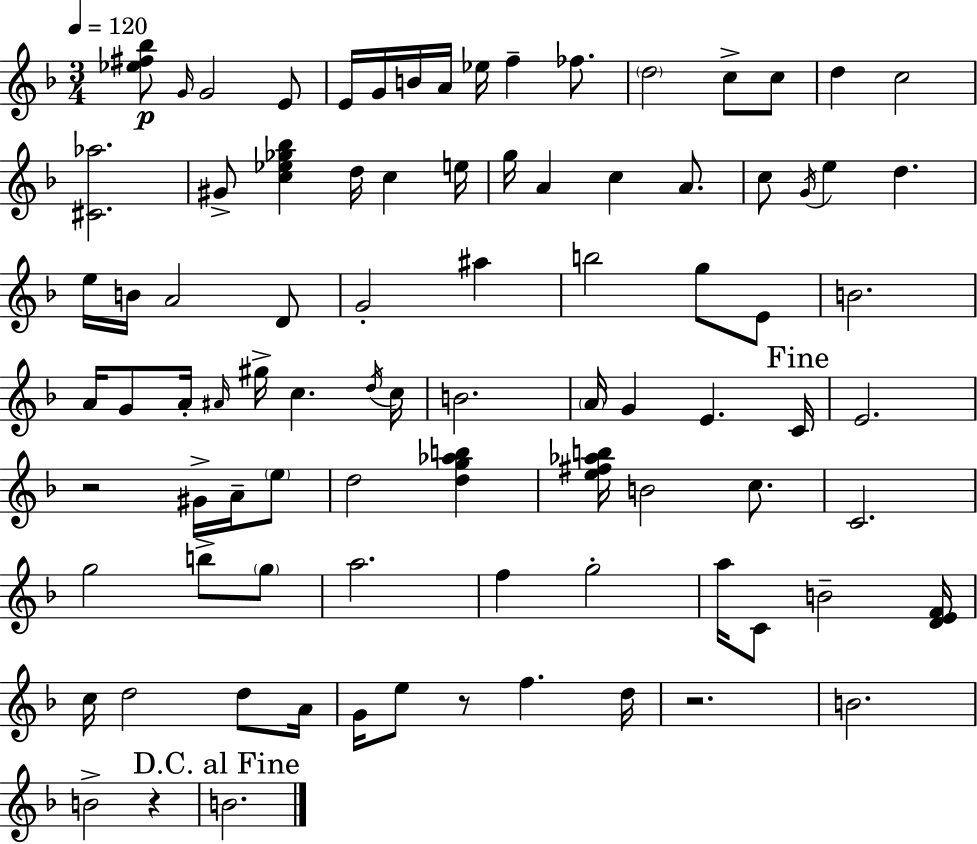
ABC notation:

X:1
T:
M:3/4
L:1/8
Q:1/4=120
K:Dm
!p![_e^fb] {G/2} G4 =E | E/2 G/2 =B/2 A/2 _e/2 !tenuto!f2 _f3/2 | d4 !accent!c c | d2 c4 |
[^C_a]6 | !accent!^G [c_e_gb]2 d/2 c2 =e/2 | g/2 A2 c2 A3/2 | c {/G/2} e2 d3 |
e/2 =B/2 A4 D | .G4 ^a2 | =b4 g E | =B6 |
A/2 G .A/2 {^A/2} !accent!^g/2 c3 {/d/2} c/2 | =B6 | A/2 G2 E3 C/2 "^Fine"| E6 |
z4 !accent!^G/2 !tenuto!A/2 e | d4 [dg_a=b]2 | [e^f_a=b]/2 =B4 c3/2 | C6 |
g4 !accent!=b g | a6 | f2 .g4 | a/2 C !tenuto!=B4 [DEF]/2 |
c/2 d4 d A/2 | G/2 e z f3 d/2 | z6 | =B6 |
!accent!=B4 z2 | =B6 "^D.C. al Fine"|]